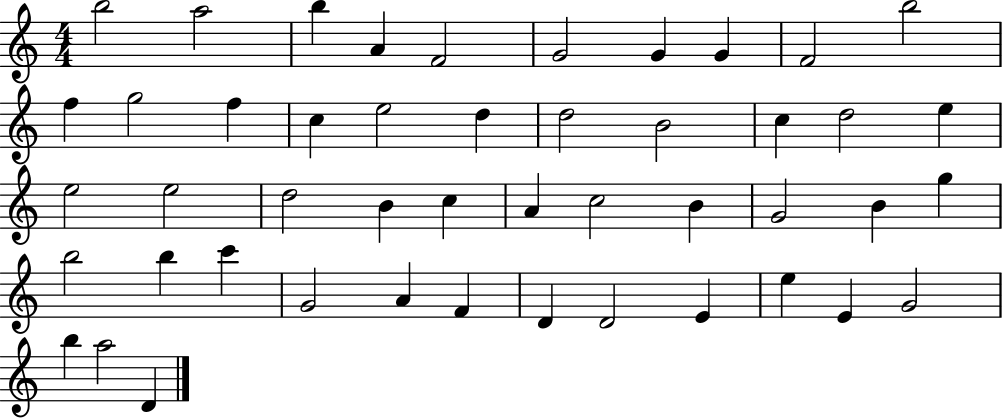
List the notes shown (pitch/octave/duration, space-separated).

B5/h A5/h B5/q A4/q F4/h G4/h G4/q G4/q F4/h B5/h F5/q G5/h F5/q C5/q E5/h D5/q D5/h B4/h C5/q D5/h E5/q E5/h E5/h D5/h B4/q C5/q A4/q C5/h B4/q G4/h B4/q G5/q B5/h B5/q C6/q G4/h A4/q F4/q D4/q D4/h E4/q E5/q E4/q G4/h B5/q A5/h D4/q